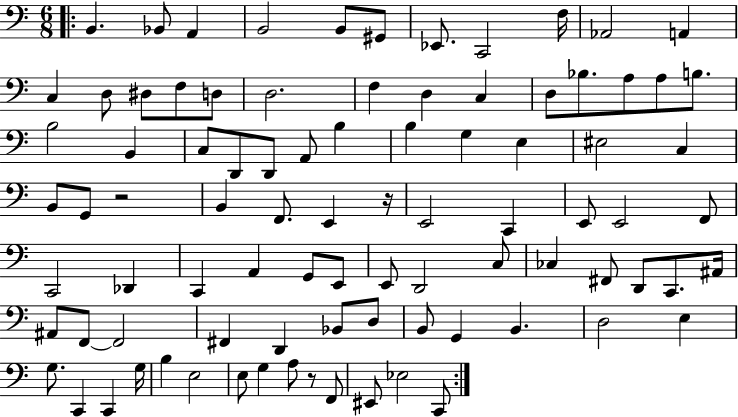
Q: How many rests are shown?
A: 3